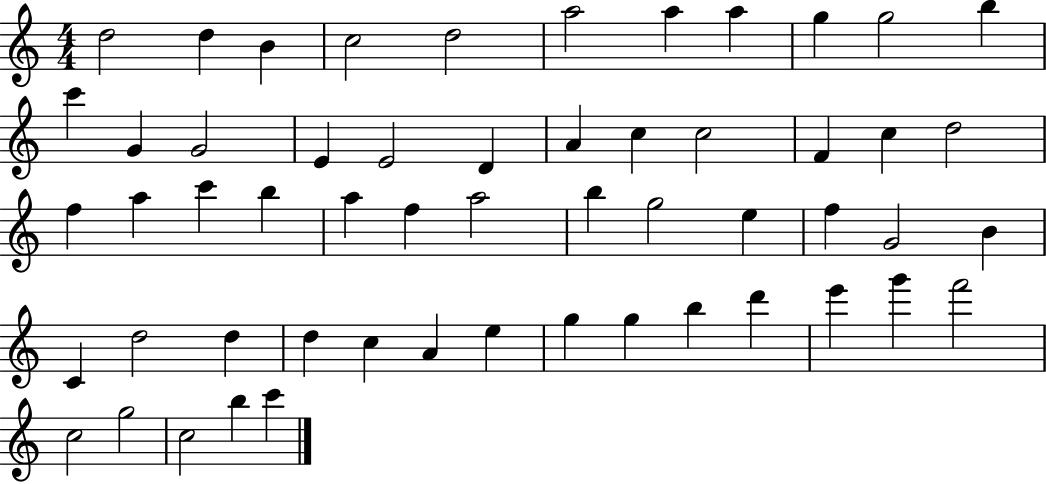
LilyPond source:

{
  \clef treble
  \numericTimeSignature
  \time 4/4
  \key c \major
  d''2 d''4 b'4 | c''2 d''2 | a''2 a''4 a''4 | g''4 g''2 b''4 | \break c'''4 g'4 g'2 | e'4 e'2 d'4 | a'4 c''4 c''2 | f'4 c''4 d''2 | \break f''4 a''4 c'''4 b''4 | a''4 f''4 a''2 | b''4 g''2 e''4 | f''4 g'2 b'4 | \break c'4 d''2 d''4 | d''4 c''4 a'4 e''4 | g''4 g''4 b''4 d'''4 | e'''4 g'''4 f'''2 | \break c''2 g''2 | c''2 b''4 c'''4 | \bar "|."
}